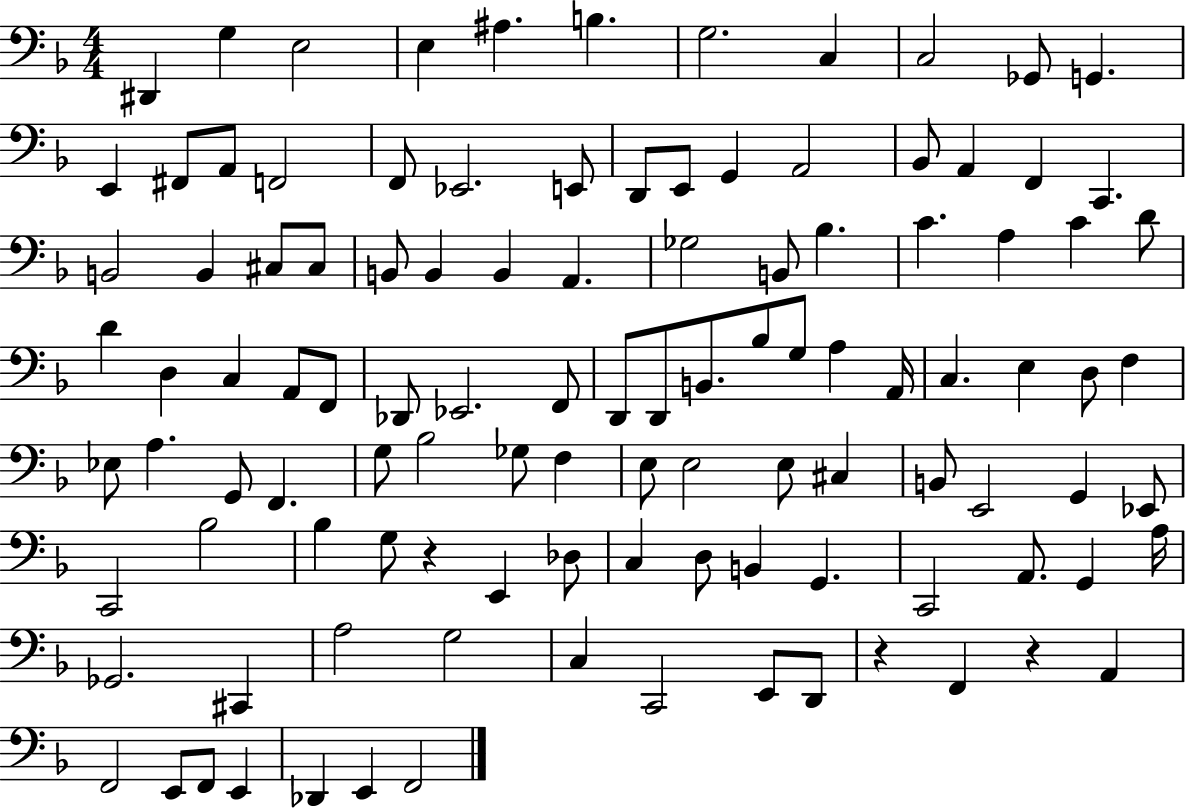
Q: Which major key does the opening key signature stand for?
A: F major